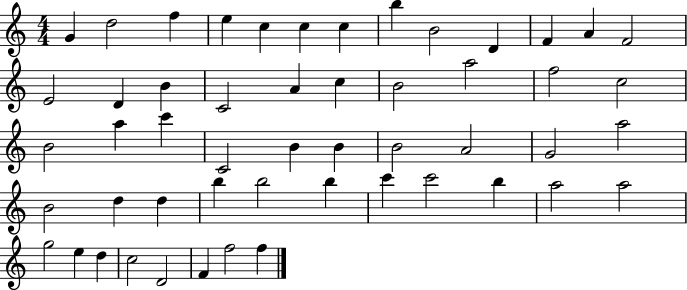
G4/q D5/h F5/q E5/q C5/q C5/q C5/q B5/q B4/h D4/q F4/q A4/q F4/h E4/h D4/q B4/q C4/h A4/q C5/q B4/h A5/h F5/h C5/h B4/h A5/q C6/q C4/h B4/q B4/q B4/h A4/h G4/h A5/h B4/h D5/q D5/q B5/q B5/h B5/q C6/q C6/h B5/q A5/h A5/h G5/h E5/q D5/q C5/h D4/h F4/q F5/h F5/q